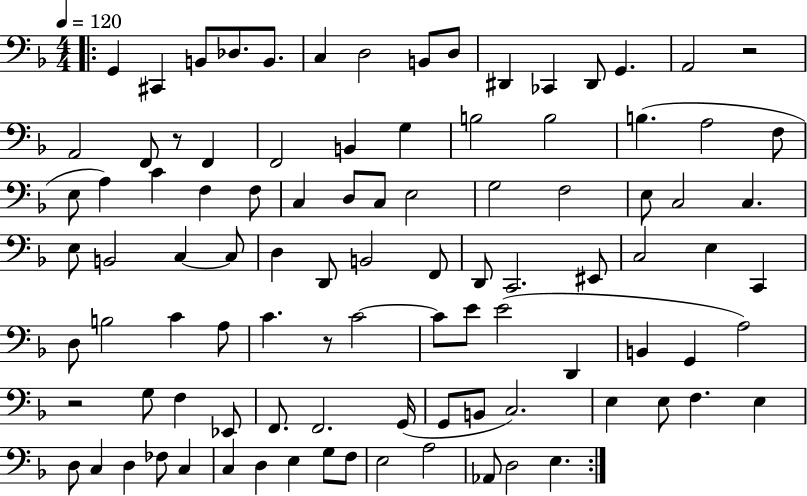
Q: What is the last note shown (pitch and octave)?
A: E3